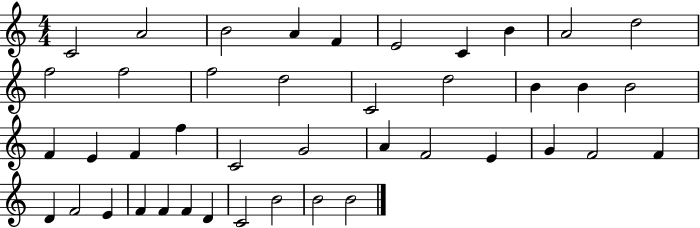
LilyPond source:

{
  \clef treble
  \numericTimeSignature
  \time 4/4
  \key c \major
  c'2 a'2 | b'2 a'4 f'4 | e'2 c'4 b'4 | a'2 d''2 | \break f''2 f''2 | f''2 d''2 | c'2 d''2 | b'4 b'4 b'2 | \break f'4 e'4 f'4 f''4 | c'2 g'2 | a'4 f'2 e'4 | g'4 f'2 f'4 | \break d'4 f'2 e'4 | f'4 f'4 f'4 d'4 | c'2 b'2 | b'2 b'2 | \break \bar "|."
}